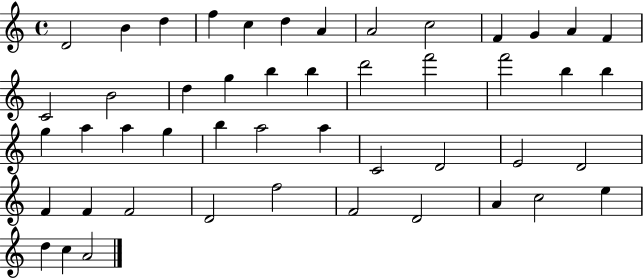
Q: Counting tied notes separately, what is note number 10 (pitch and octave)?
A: F4